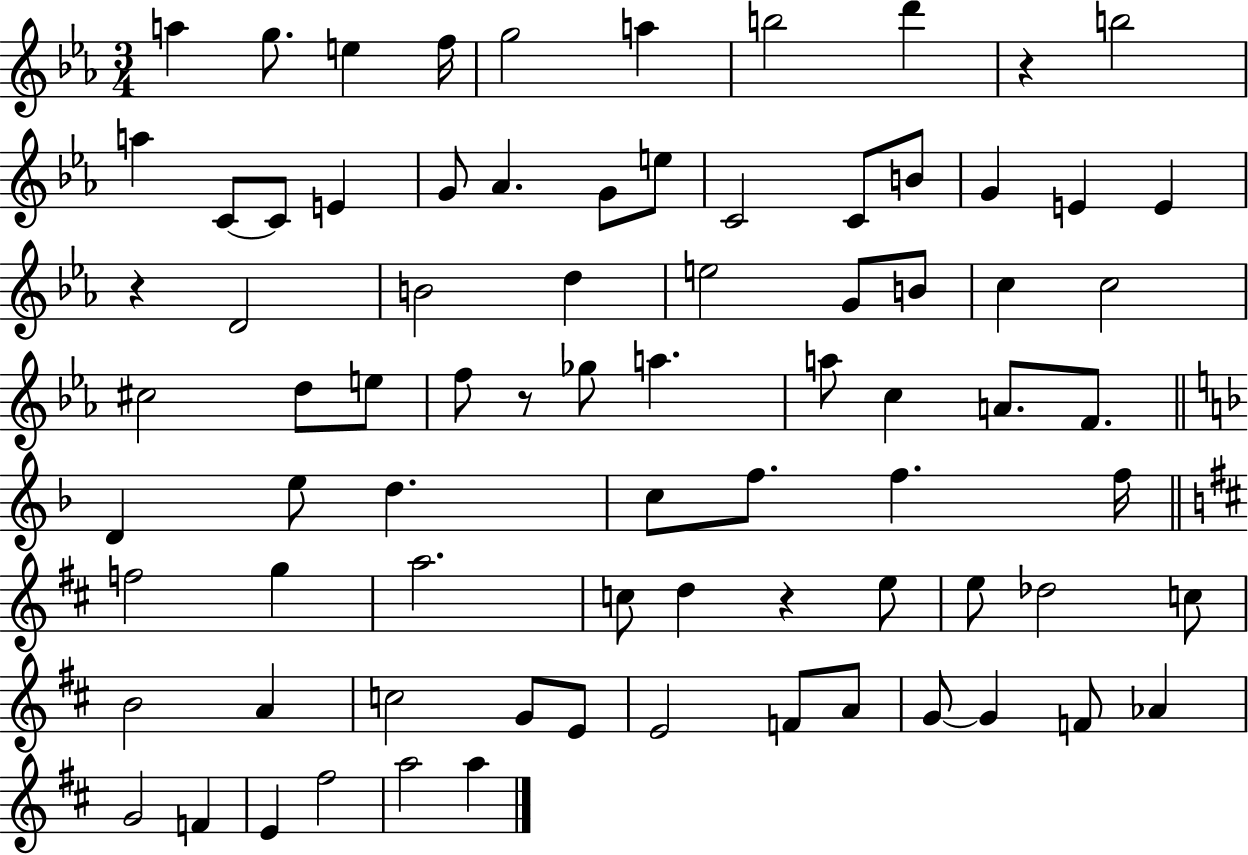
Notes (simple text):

A5/q G5/e. E5/q F5/s G5/h A5/q B5/h D6/q R/q B5/h A5/q C4/e C4/e E4/q G4/e Ab4/q. G4/e E5/e C4/h C4/e B4/e G4/q E4/q E4/q R/q D4/h B4/h D5/q E5/h G4/e B4/e C5/q C5/h C#5/h D5/e E5/e F5/e R/e Gb5/e A5/q. A5/e C5/q A4/e. F4/e. D4/q E5/e D5/q. C5/e F5/e. F5/q. F5/s F5/h G5/q A5/h. C5/e D5/q R/q E5/e E5/e Db5/h C5/e B4/h A4/q C5/h G4/e E4/e E4/h F4/e A4/e G4/e G4/q F4/e Ab4/q G4/h F4/q E4/q F#5/h A5/h A5/q